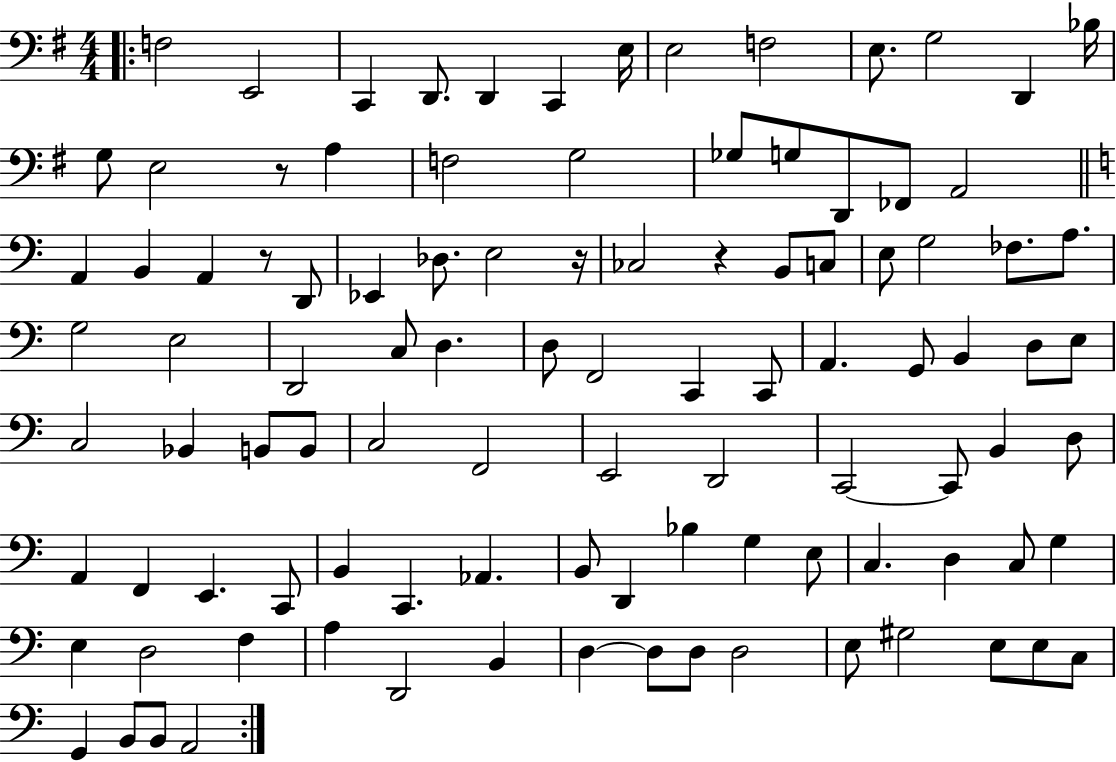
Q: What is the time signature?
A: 4/4